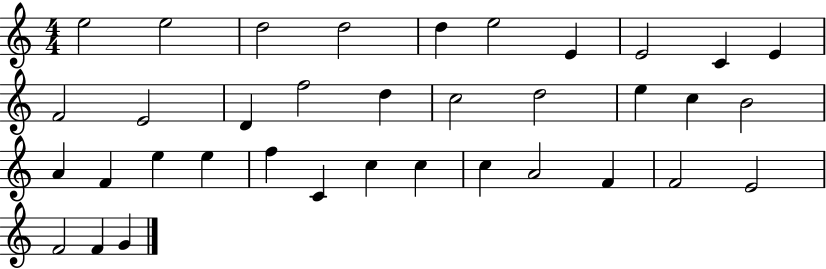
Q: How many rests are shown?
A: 0